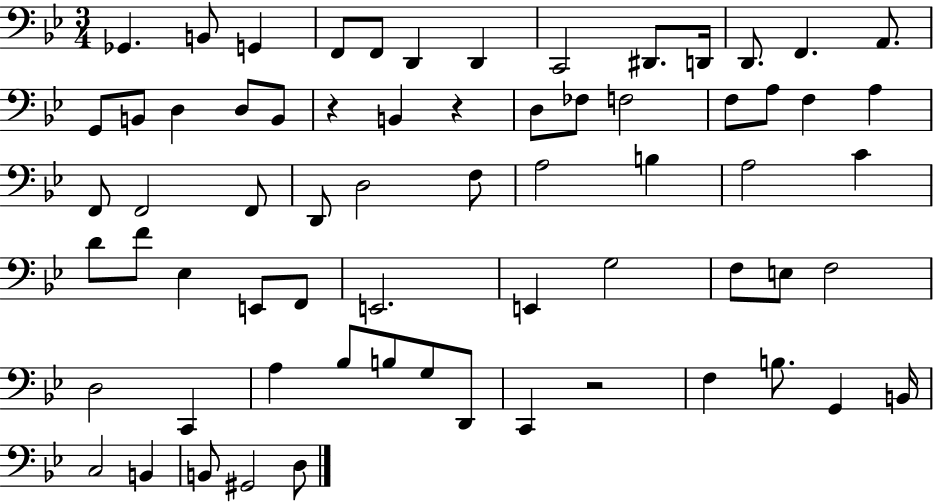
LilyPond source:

{
  \clef bass
  \numericTimeSignature
  \time 3/4
  \key bes \major
  ges,4. b,8 g,4 | f,8 f,8 d,4 d,4 | c,2 dis,8. d,16 | d,8. f,4. a,8. | \break g,8 b,8 d4 d8 b,8 | r4 b,4 r4 | d8 fes8 f2 | f8 a8 f4 a4 | \break f,8 f,2 f,8 | d,8 d2 f8 | a2 b4 | a2 c'4 | \break d'8 f'8 ees4 e,8 f,8 | e,2. | e,4 g2 | f8 e8 f2 | \break d2 c,4 | a4 bes8 b8 g8 d,8 | c,4 r2 | f4 b8. g,4 b,16 | \break c2 b,4 | b,8 gis,2 d8 | \bar "|."
}